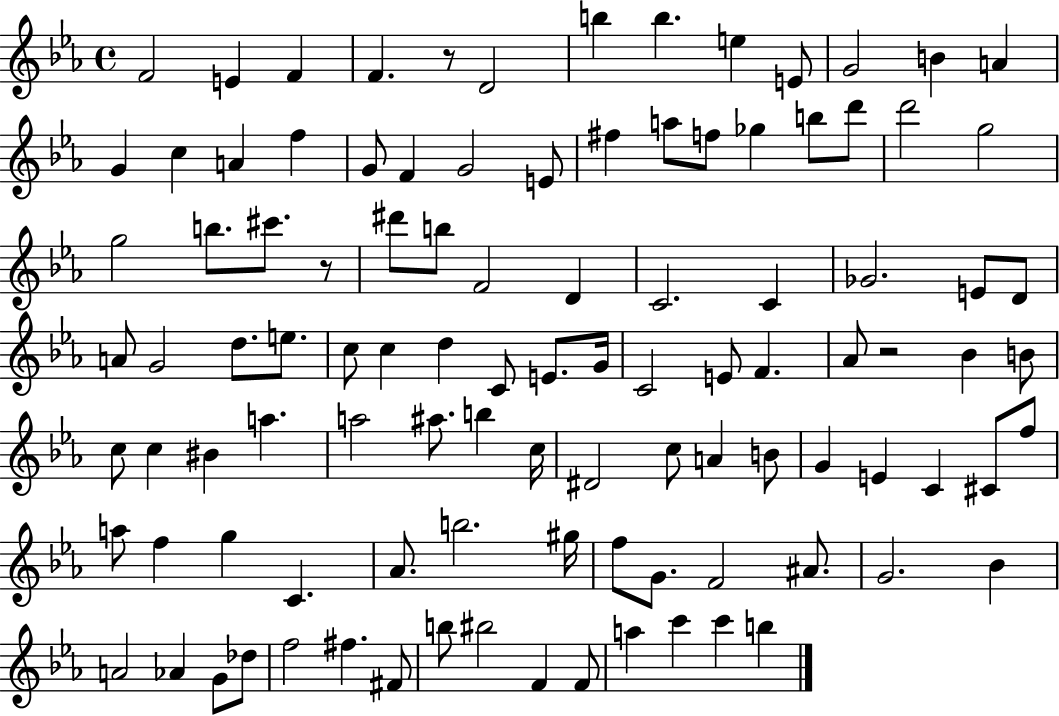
{
  \clef treble
  \time 4/4
  \defaultTimeSignature
  \key ees \major
  f'2 e'4 f'4 | f'4. r8 d'2 | b''4 b''4. e''4 e'8 | g'2 b'4 a'4 | \break g'4 c''4 a'4 f''4 | g'8 f'4 g'2 e'8 | fis''4 a''8 f''8 ges''4 b''8 d'''8 | d'''2 g''2 | \break g''2 b''8. cis'''8. r8 | dis'''8 b''8 f'2 d'4 | c'2. c'4 | ges'2. e'8 d'8 | \break a'8 g'2 d''8. e''8. | c''8 c''4 d''4 c'8 e'8. g'16 | c'2 e'8 f'4. | aes'8 r2 bes'4 b'8 | \break c''8 c''4 bis'4 a''4. | a''2 ais''8. b''4 c''16 | dis'2 c''8 a'4 b'8 | g'4 e'4 c'4 cis'8 f''8 | \break a''8 f''4 g''4 c'4. | aes'8. b''2. gis''16 | f''8 g'8. f'2 ais'8. | g'2. bes'4 | \break a'2 aes'4 g'8 des''8 | f''2 fis''4. fis'8 | b''8 bis''2 f'4 f'8 | a''4 c'''4 c'''4 b''4 | \break \bar "|."
}